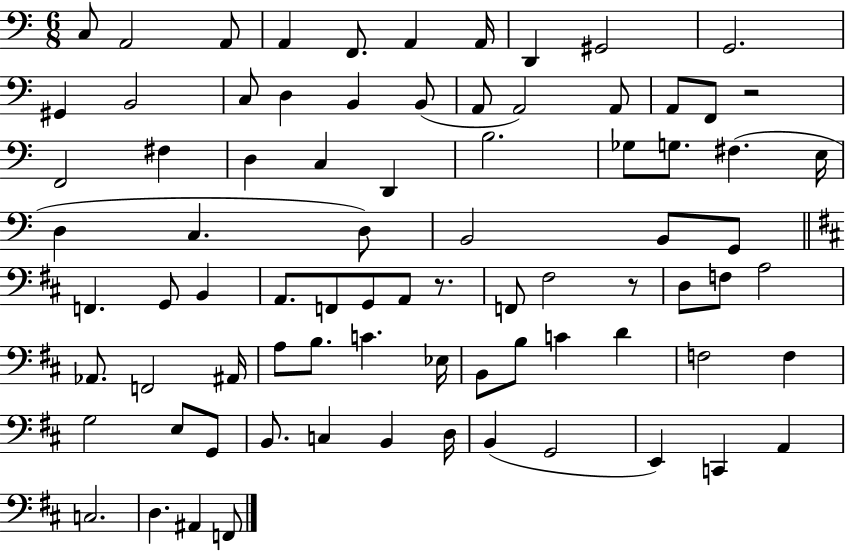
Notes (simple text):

C3/e A2/h A2/e A2/q F2/e. A2/q A2/s D2/q G#2/h G2/h. G#2/q B2/h C3/e D3/q B2/q B2/e A2/e A2/h A2/e A2/e F2/e R/h F2/h F#3/q D3/q C3/q D2/q B3/h. Gb3/e G3/e. F#3/q. E3/s D3/q C3/q. D3/e B2/h B2/e G2/e F2/q. G2/e B2/q A2/e. F2/e G2/e A2/e R/e. F2/e F#3/h R/e D3/e F3/e A3/h Ab2/e. F2/h A#2/s A3/e B3/e. C4/q. Eb3/s B2/e B3/e C4/q D4/q F3/h F3/q G3/h E3/e G2/e B2/e. C3/q B2/q D3/s B2/q G2/h E2/q C2/q A2/q C3/h. D3/q. A#2/q F2/e